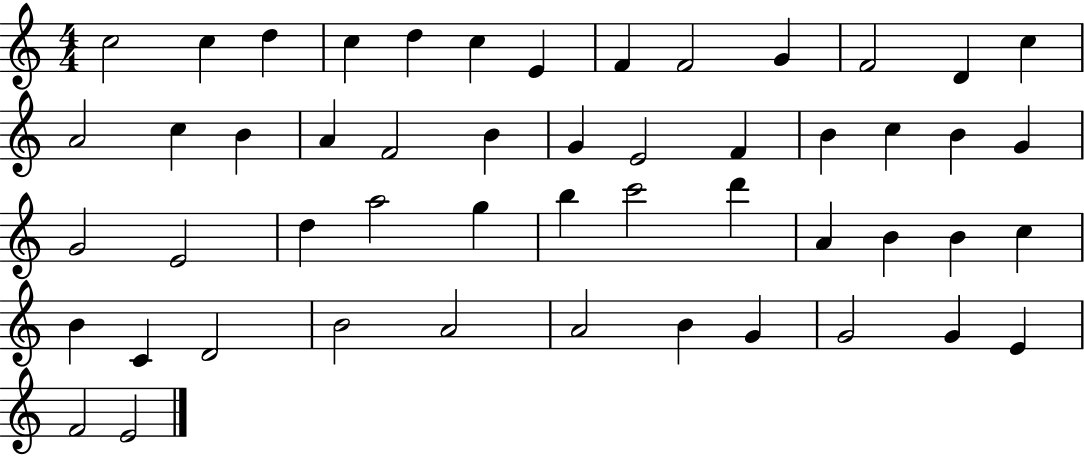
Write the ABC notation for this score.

X:1
T:
M:4/4
L:1/8
K:C
c4 c2 d2 | c2 d2 c2 E2 | F2 F4 G2 | F4 D2 c2 |
A4 c2 B2 | A2 F4 B2 | G2 E4 F2 | B2 c2 B2 G2 |
G4 E4 | d2 a4 g2 | b2 c'4 d'2 | A2 B2 B2 c2 |
B2 C2 D4 | B4 A4 | A4 B2 G2 | G4 G2 E2 |
F4 E4 |]